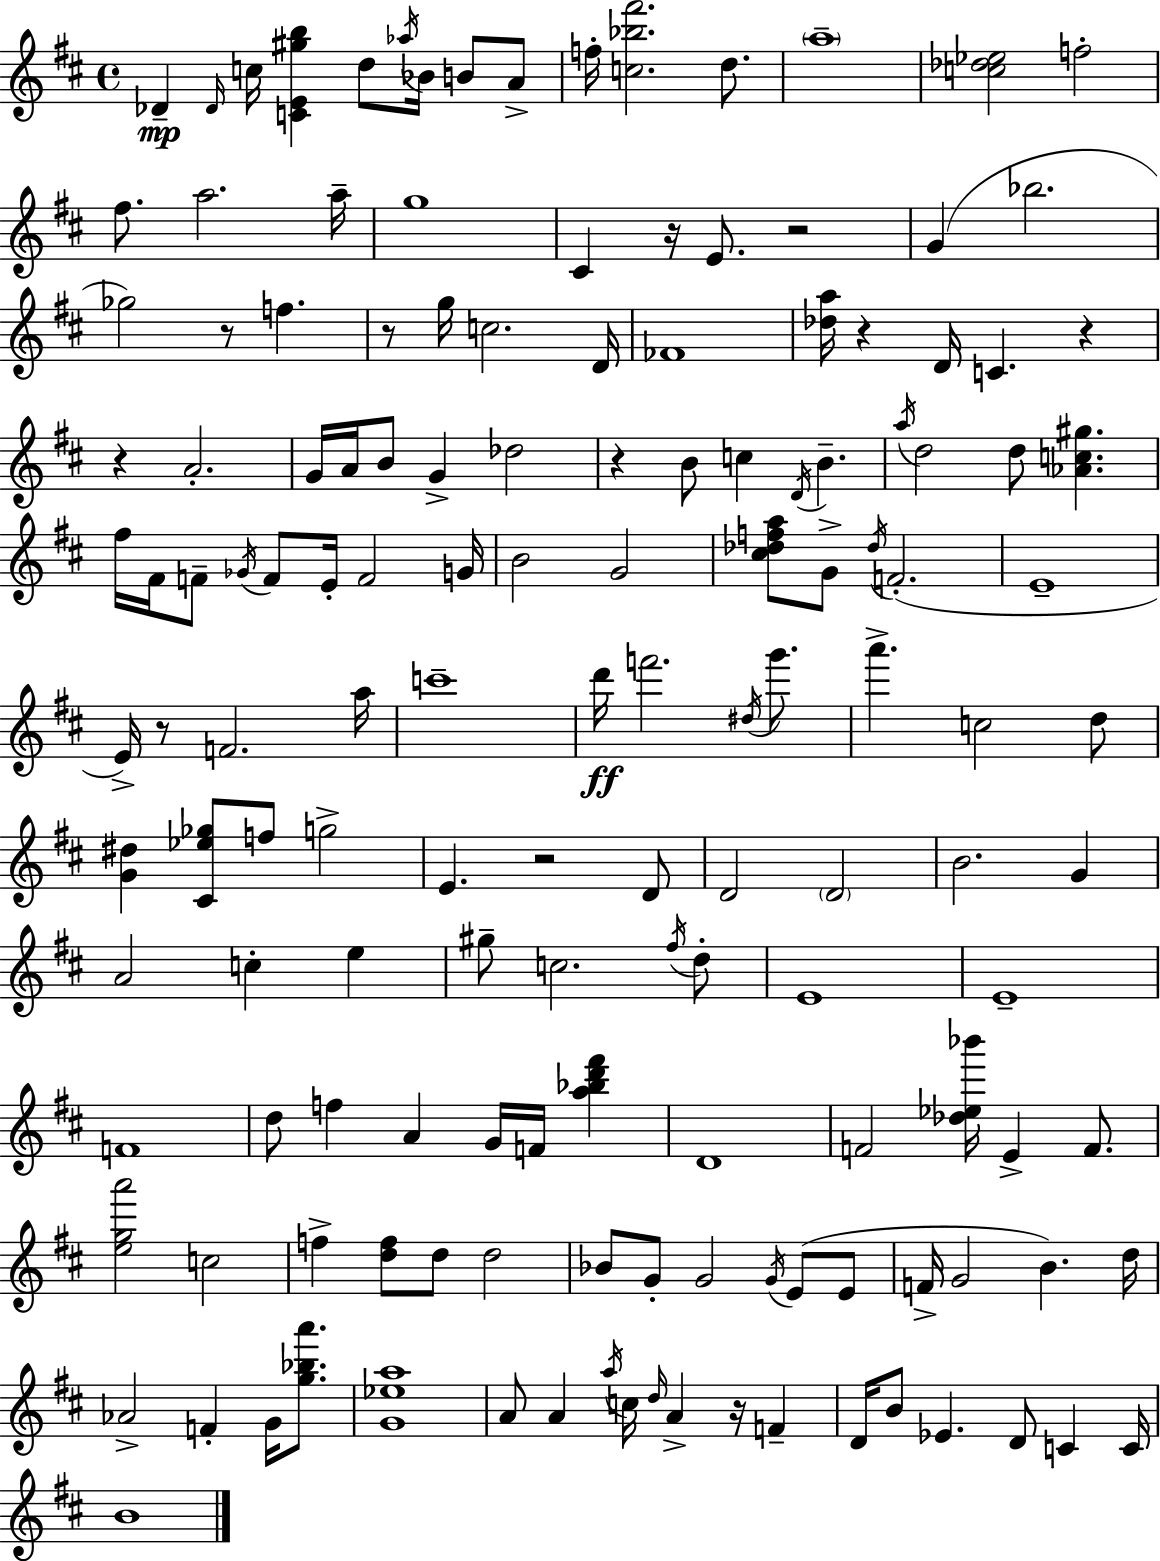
{
  \clef treble
  \time 4/4
  \defaultTimeSignature
  \key d \major
  des'4--\mp \grace { des'16 } c''16 <c' e' gis'' b''>4 d''8 \acciaccatura { aes''16 } bes'16 b'8 a'8-> | f''16-. <c'' bes'' fis'''>2. d''8. | \parenthesize a''1-- | <c'' des'' ees''>2 f''2-. | \break fis''8. a''2. a''16-- | g''1 | cis'4 r16 e'8. r2 | g'4( bes''2. | \break ges''2) r8 f''4. | r8 g''16 c''2. d'16 | fes'1 | <des'' a''>16 r4 d'16 c'4. r4 | \break r4 a'2.-. | g'16 a'16 b'8 g'4-> des''2 | r4 b'8 c''4 \acciaccatura { d'16 } b'4.-- | \acciaccatura { a''16 } d''2 d''8 <aes' c'' gis''>4. | \break fis''16 fis'16 f'8-- \acciaccatura { ges'16 } f'8 e'16-. f'2 g'16 | b'2 g'2 | <cis'' des'' f'' a''>8 g'8-> \acciaccatura { des''16 } f'2.-.( | e'1-- | \break e'16->) r8 f'2. a''16 | c'''1-- | d'''16\ff f'''2. \acciaccatura { dis''16 } g'''8. | a'''4.-> c''2 d''8 | \break <g' dis''>4 <cis' ees'' ges''>8 f''8 g''2-> | e'4. r2 d'8 | d'2 \parenthesize d'2 | b'2. g'4 | \break a'2 c''4-. e''4 | gis''8-- c''2. \acciaccatura { fis''16 } d''8-. | e'1 | e'1-- | \break f'1 | d''8 f''4 a'4 g'16 f'16 <a'' bes'' d''' fis'''>4 | d'1 | f'2 <des'' ees'' bes'''>16 e'4-> f'8. | \break <e'' g'' a'''>2 c''2 | f''4-> <d'' f''>8 d''8 d''2 | bes'8 g'8-. g'2 \acciaccatura { g'16 }( e'8 e'8 | f'16-> g'2 b'4.) d''16 | \break aes'2-> f'4-. g'16 <g'' bes'' a'''>8. | <g' ees'' a''>1 | a'8 a'4 \acciaccatura { a''16 } c''16 \grace { d''16 } a'4-> r16 f'4-- | d'16 b'8 ees'4. d'8 c'4 c'16 | \break b'1 | \bar "|."
}